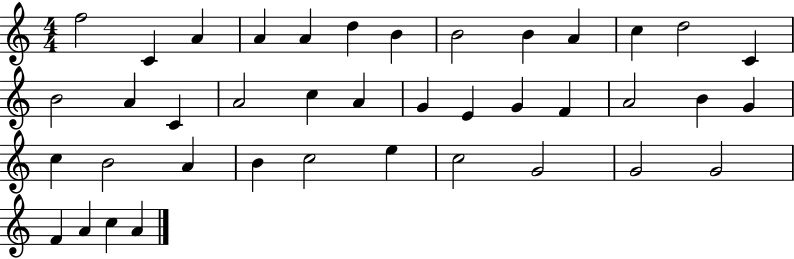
{
  \clef treble
  \numericTimeSignature
  \time 4/4
  \key c \major
  f''2 c'4 a'4 | a'4 a'4 d''4 b'4 | b'2 b'4 a'4 | c''4 d''2 c'4 | \break b'2 a'4 c'4 | a'2 c''4 a'4 | g'4 e'4 g'4 f'4 | a'2 b'4 g'4 | \break c''4 b'2 a'4 | b'4 c''2 e''4 | c''2 g'2 | g'2 g'2 | \break f'4 a'4 c''4 a'4 | \bar "|."
}